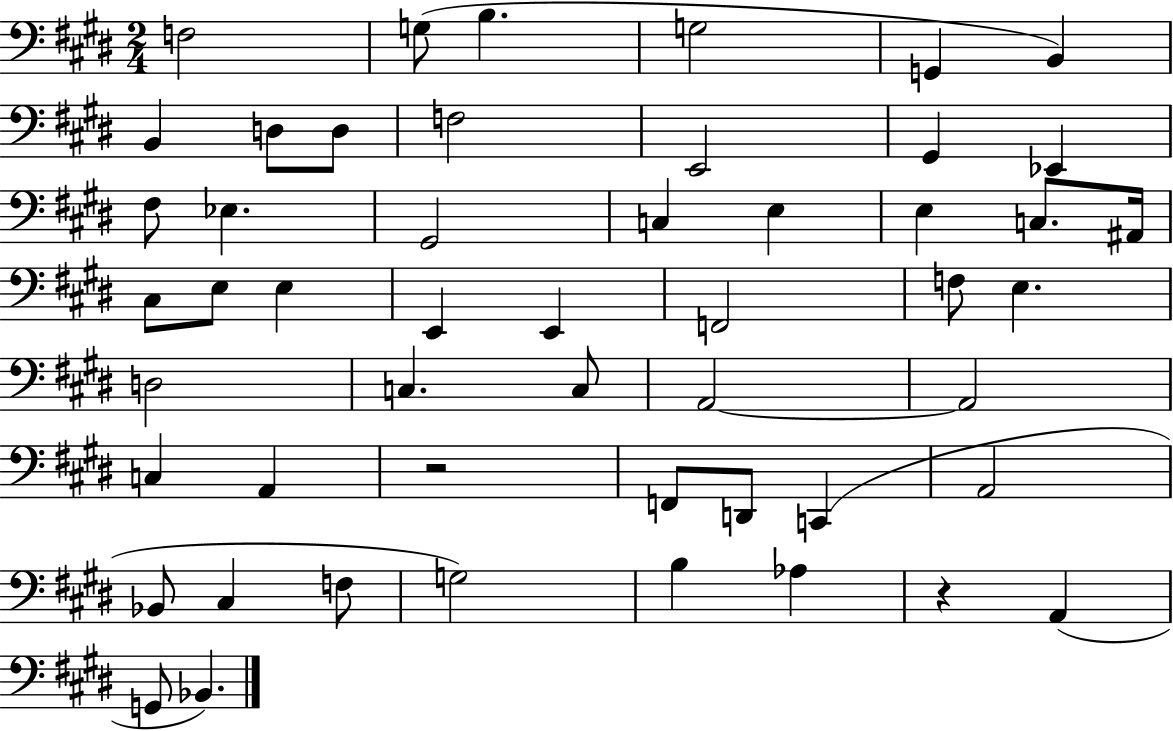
X:1
T:
M:2/4
L:1/8
K:E clef=bass
=F,4 | (=G, B,3 | =G,4 | =G,,2 B,,2) |
B,,2 =D, =D, | =F,4 | E,,4 | G,,2 _E,,2 |
F, _E,3 | G,,4 | =C,2 E,2 | E,2 =C,3/2 ^A,,/2 |
C, E, E,2 | E,,2 E,,2 | =F,,4 | =F, E,3 |
=D,4 | =C,3 =C, | A,,4- | A,,4 |
=C,2 A,,2 | z4 | =F,, =D,, (=C,,2 | A,,4 |
_B,, C,2 =F, | =G,4) | B,2 _A,2 | z2 (A,,2 |
=G,, _B,,3) |]